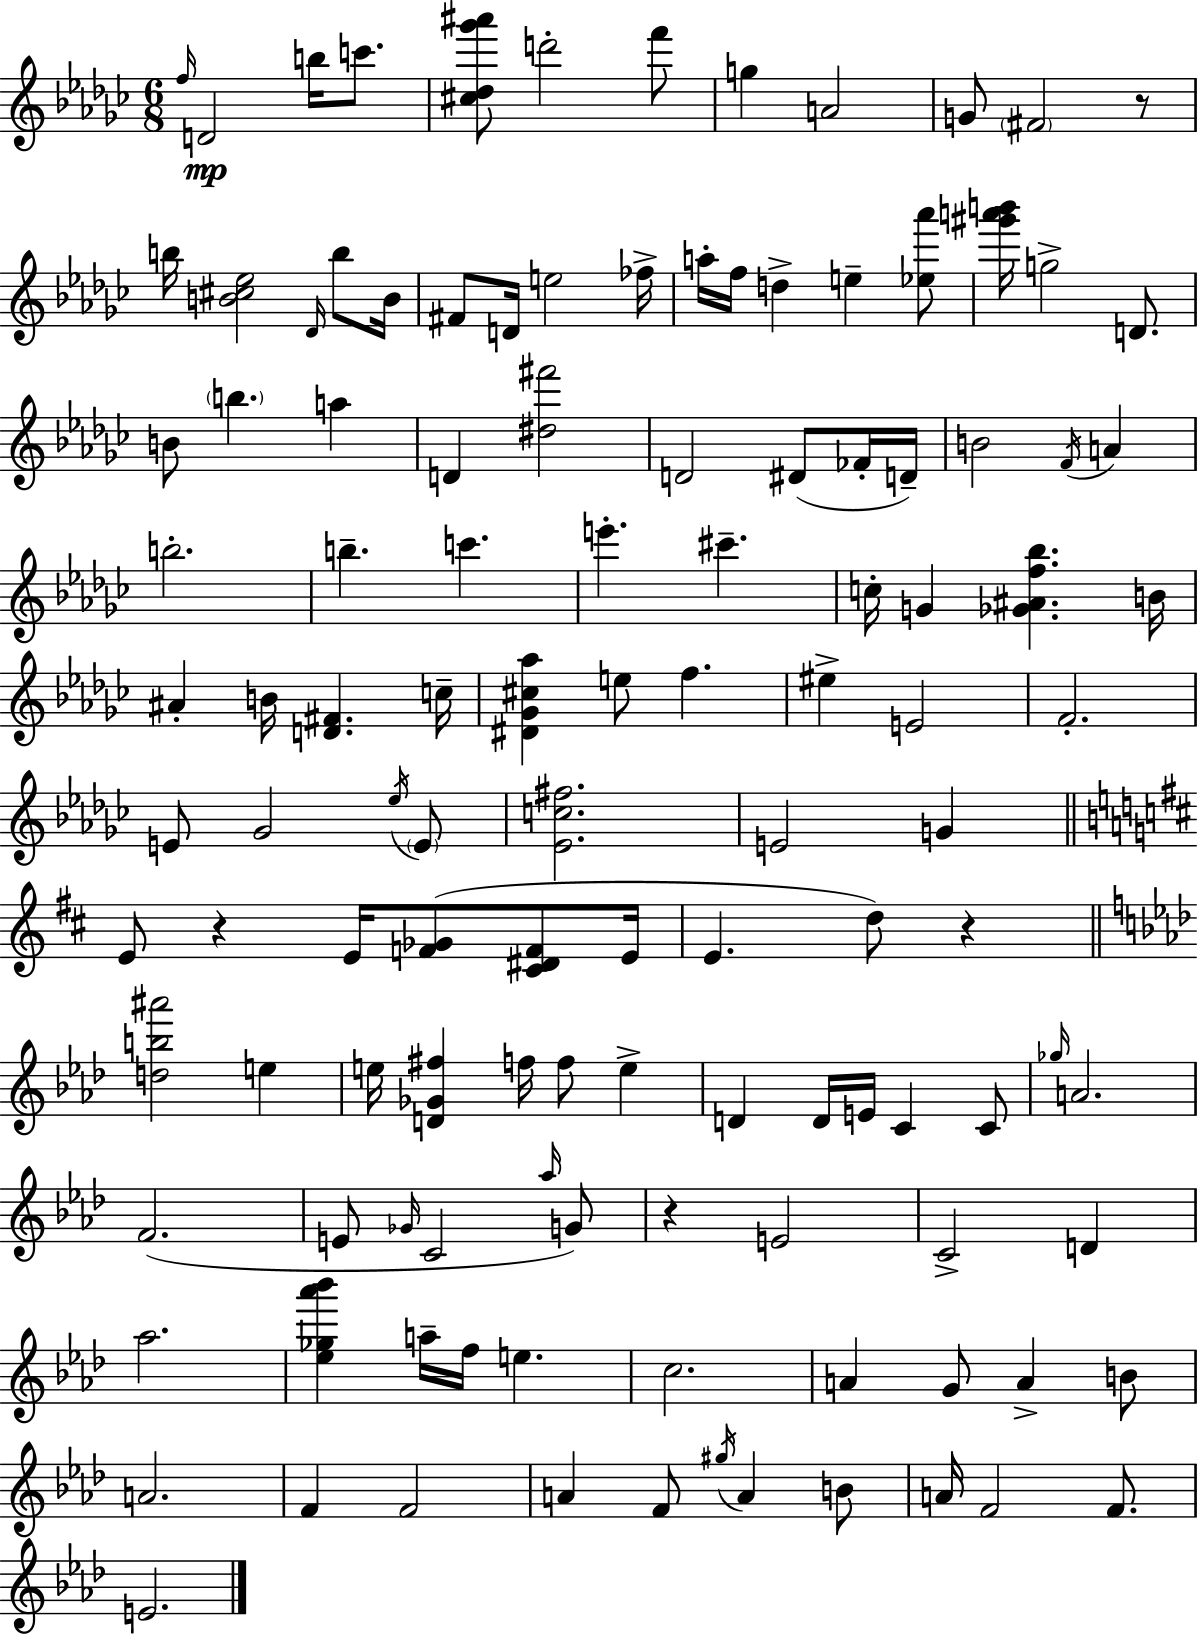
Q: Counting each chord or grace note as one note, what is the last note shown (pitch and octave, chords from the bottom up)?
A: E4